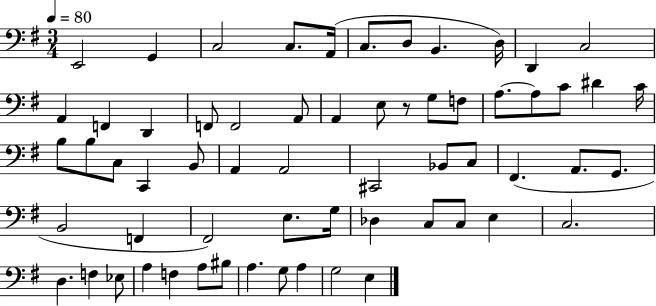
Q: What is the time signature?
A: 3/4